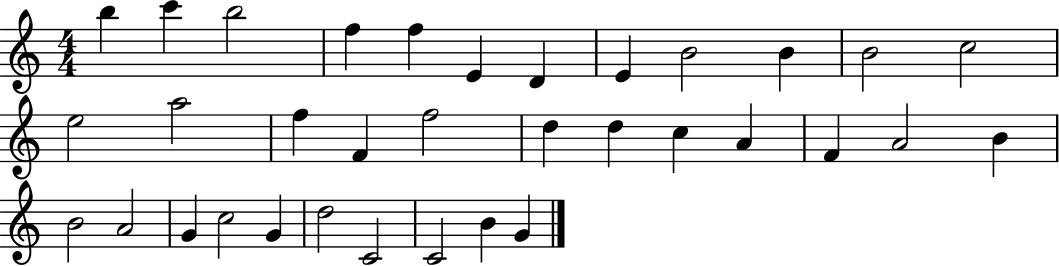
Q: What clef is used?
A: treble